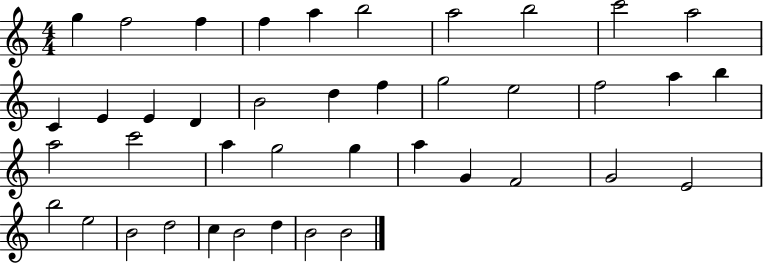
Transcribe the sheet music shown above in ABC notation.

X:1
T:
M:4/4
L:1/8
K:C
g2 f4 f2 | f2 a2 b4 | a4 b4 | c'4 a4 |
C2 E2 E2 D2 | B4 d2 f2 | g4 e4 | f4 a2 b2 |
a4 c'4 | a2 g4 g2 | a2 G2 F4 | G4 E4 |
b4 e4 | B4 d4 | c2 B4 d2 | B4 B4 |]